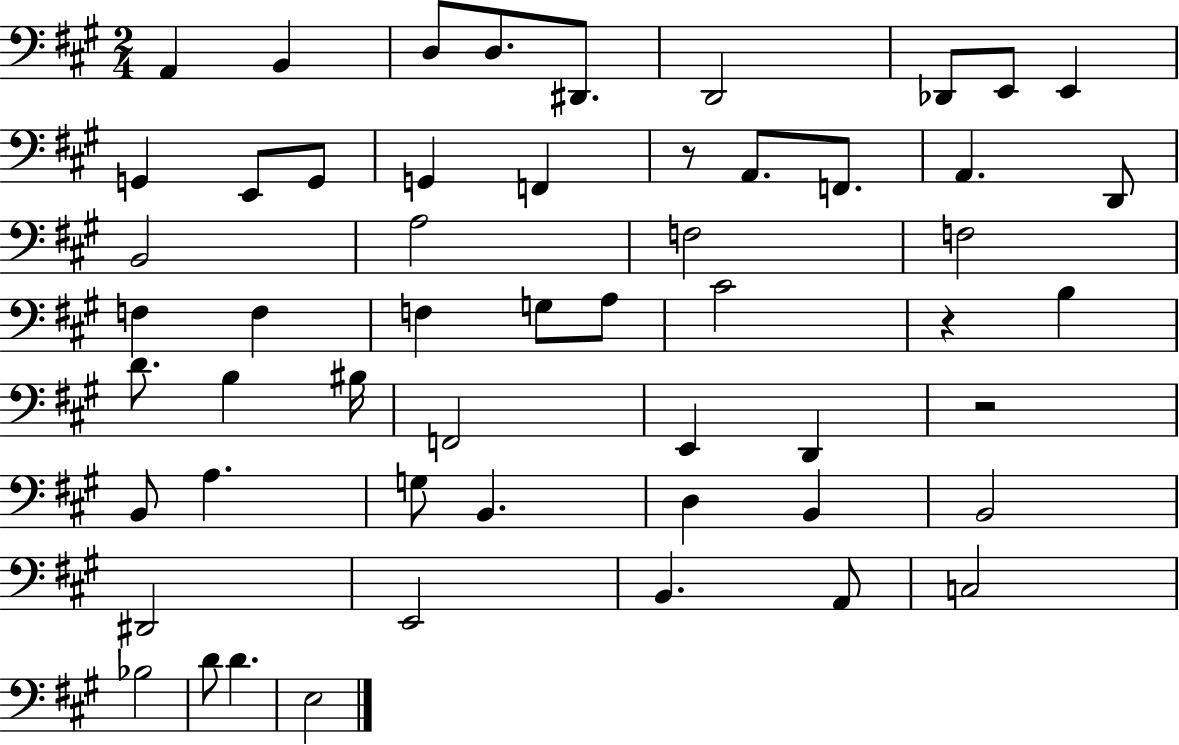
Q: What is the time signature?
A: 2/4